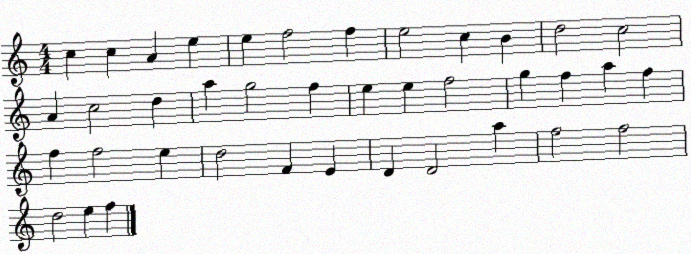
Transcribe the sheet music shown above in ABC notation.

X:1
T:
M:4/4
L:1/8
K:C
c2 c2 A2 e2 | e2 f4 f2 | e4 c2 B2 | d4 c4 |
A2 c4 d2 | a2 g4 f2 | e2 e2 f4 | g2 f2 a2 f2 |
f2 f4 e2 | d4 F2 E2 | D2 D4 a2 | f4 f4 |
d4 e2 f2 |]